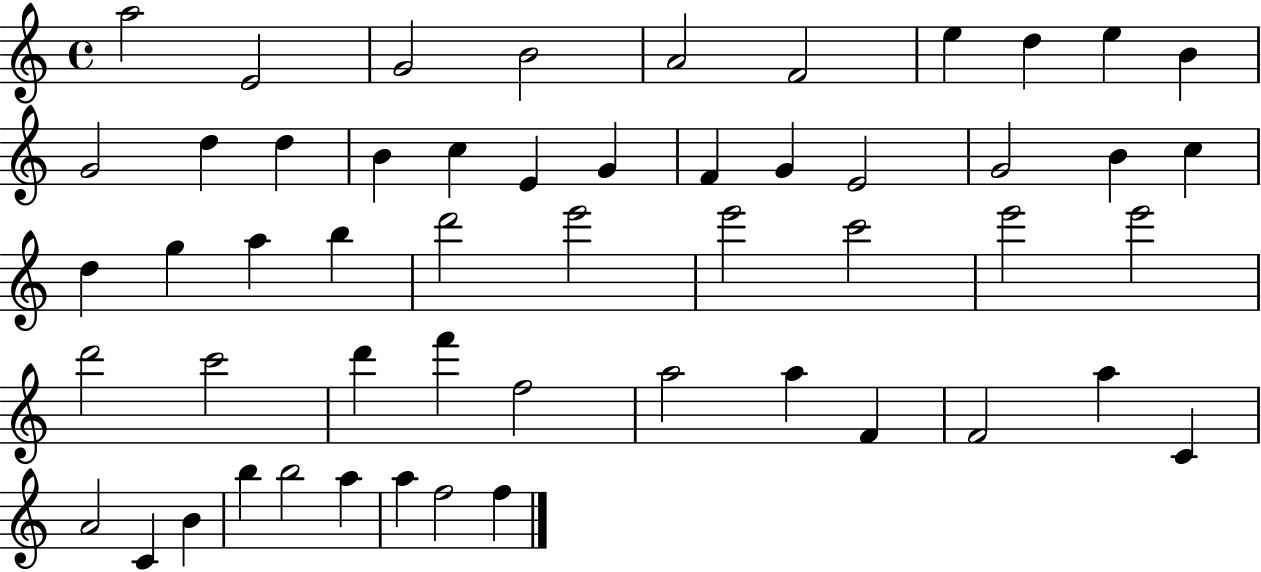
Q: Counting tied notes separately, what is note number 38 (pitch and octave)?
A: F5